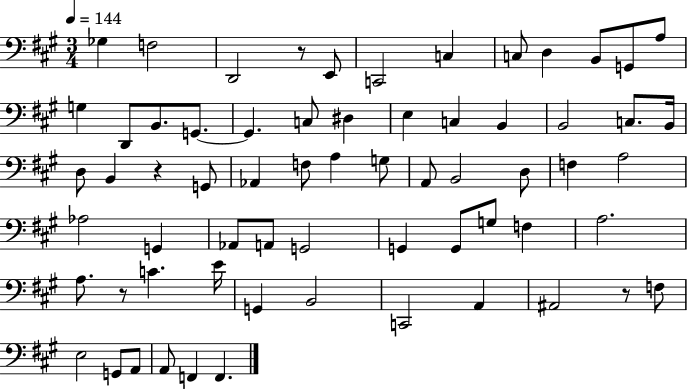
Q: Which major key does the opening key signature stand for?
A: A major